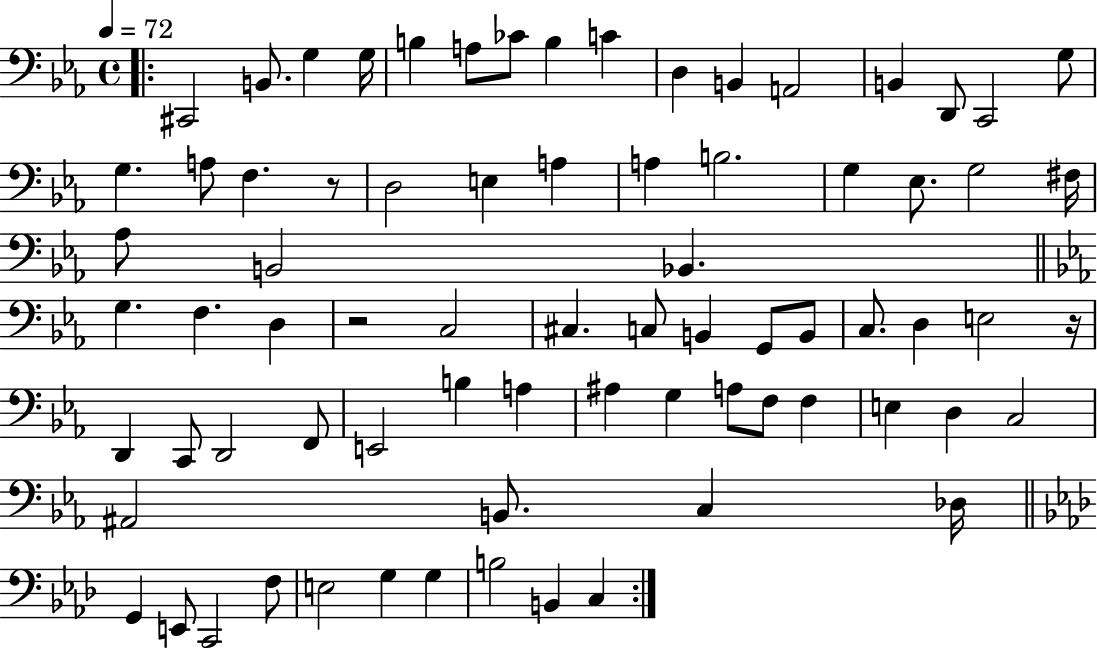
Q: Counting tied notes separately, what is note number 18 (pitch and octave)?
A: A3